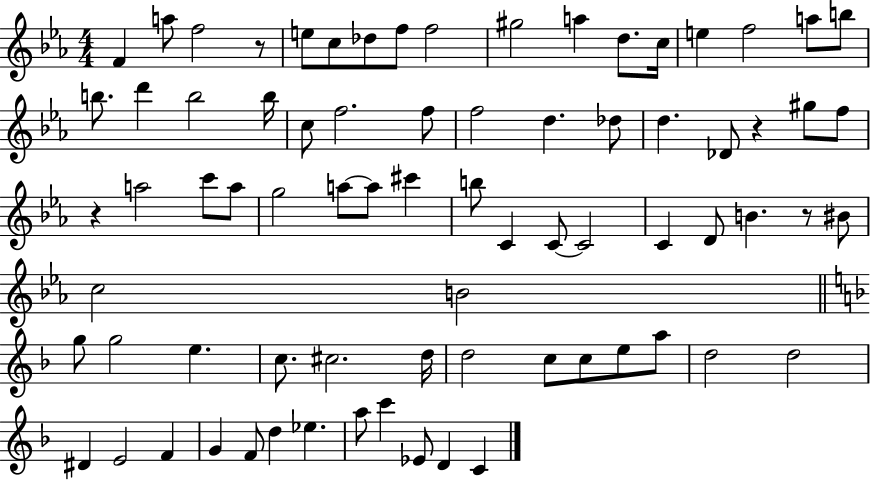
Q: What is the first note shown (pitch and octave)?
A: F4